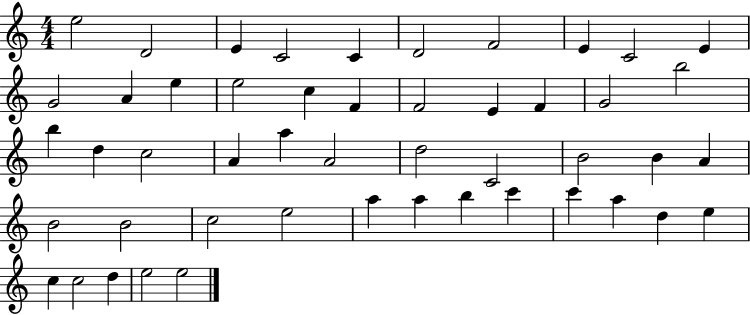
E5/h D4/h E4/q C4/h C4/q D4/h F4/h E4/q C4/h E4/q G4/h A4/q E5/q E5/h C5/q F4/q F4/h E4/q F4/q G4/h B5/h B5/q D5/q C5/h A4/q A5/q A4/h D5/h C4/h B4/h B4/q A4/q B4/h B4/h C5/h E5/h A5/q A5/q B5/q C6/q C6/q A5/q D5/q E5/q C5/q C5/h D5/q E5/h E5/h